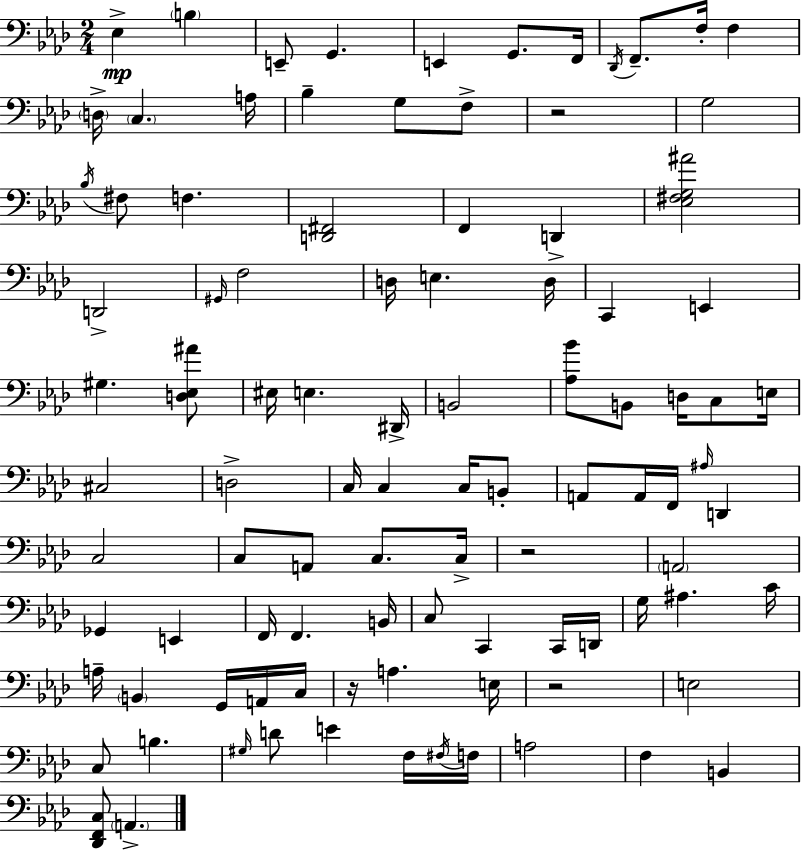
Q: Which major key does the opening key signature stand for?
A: Ab major